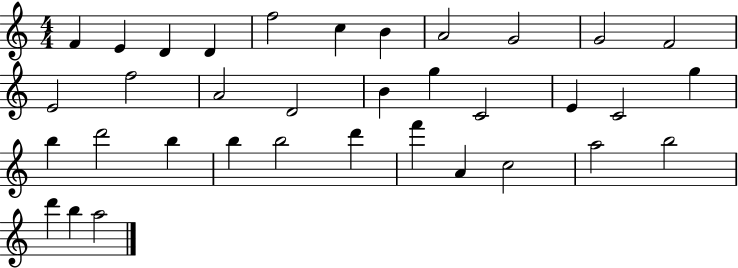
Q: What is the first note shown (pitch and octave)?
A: F4